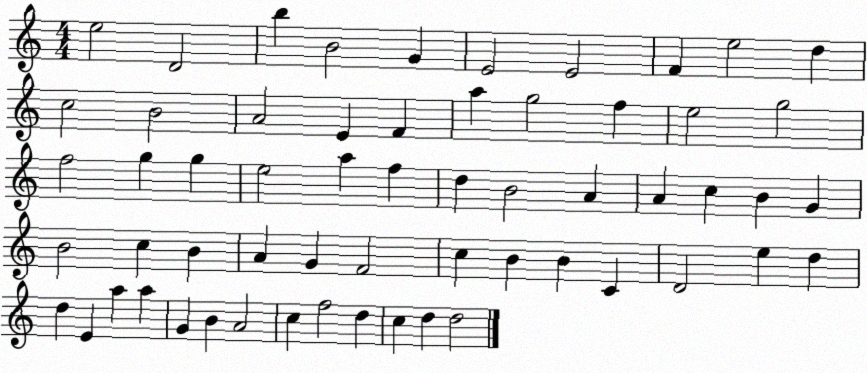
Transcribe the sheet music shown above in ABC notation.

X:1
T:
M:4/4
L:1/8
K:C
e4 D4 | b2 B4 G2 | E4 E4 | F2 e4 d2 |
c4 B4 | A4 E2 F2 | a2 g4 f2 | e4 g4 |
f4 g2 g2 | e4 a2 f2 | d2 B4 A2 | A2 c2 B2 G2 |
B4 c2 B2 | A2 G2 F4 | c2 B2 B2 C2 | D4 e2 d2 |
d2 E2 a2 a2 | G2 B2 A4 | c2 f4 d2 | c2 d2 d4 |]